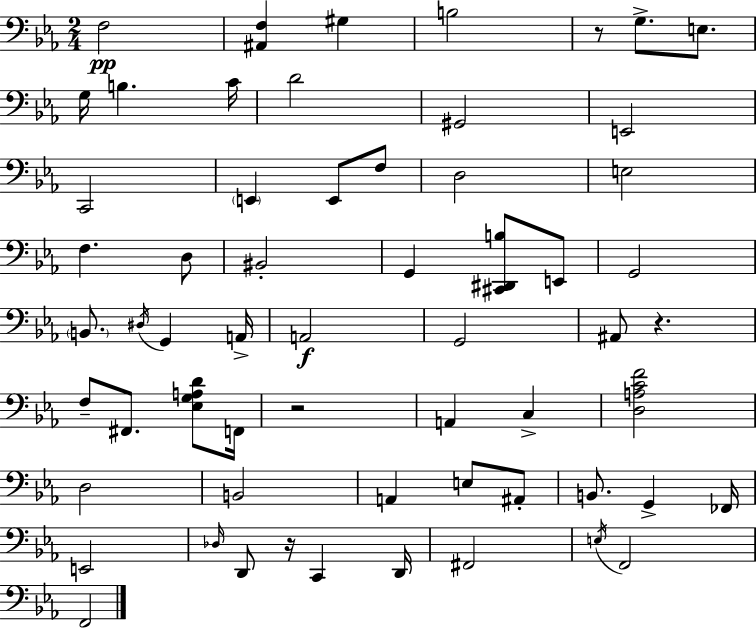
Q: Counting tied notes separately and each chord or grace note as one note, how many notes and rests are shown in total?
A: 60